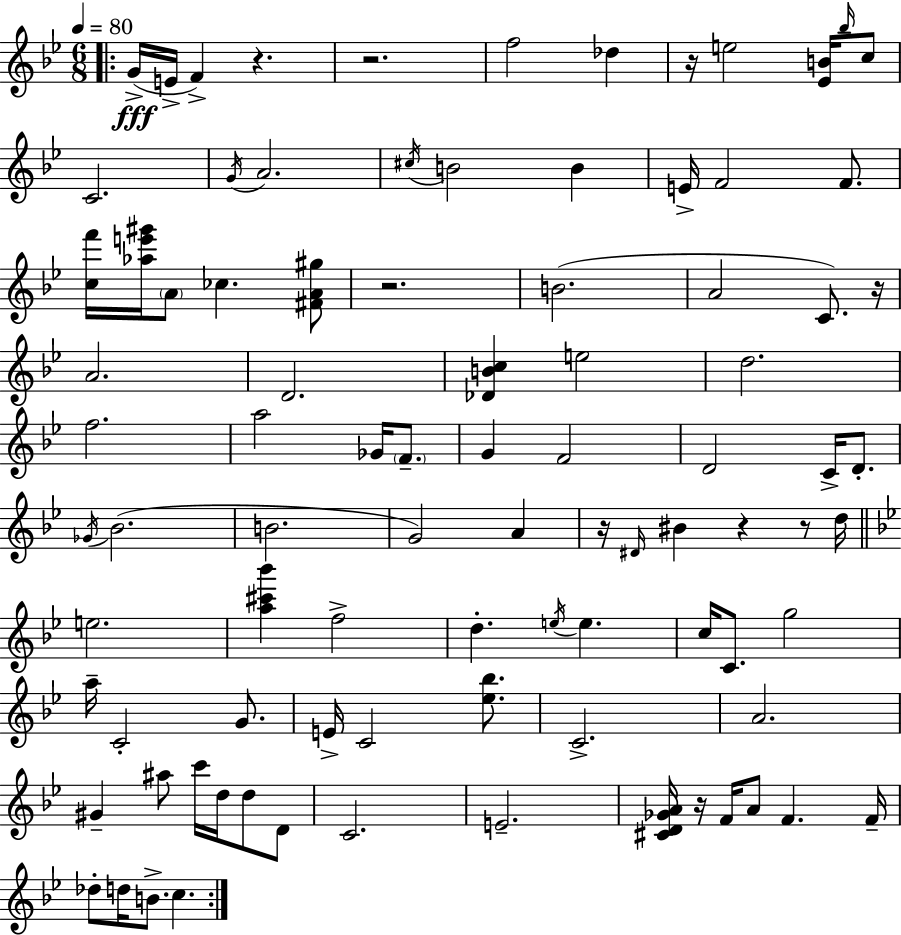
G4/s E4/s F4/q R/q. R/h. F5/h Db5/q R/s E5/h [Eb4,B4]/s {Bb5/s} C5/e C4/h. {G4/s} A4/h. {C#5/s} B4/h B4/q E4/s F4/h F4/e. [C5,F6]/s [Ab5,E6,G#6]/s A4/e Cb5/q. [F#4,A4,G#5]/e R/h. B4/h. A4/h C4/e. R/s A4/h. D4/h. [Db4,B4,C5]/q E5/h D5/h. F5/h. A5/h Gb4/s F4/e. G4/q F4/h D4/h C4/s D4/e. {Gb4/s} Bb4/h. B4/h. G4/h A4/q R/s {D#4/s} B#4/q R/q R/e D5/s E5/h. [A5,C#6,Bb6]/q F5/h D5/q. {E5/s} E5/q. C5/s C4/e. G5/h A5/s C4/h G4/e. E4/s C4/h [Eb5,Bb5]/e. C4/h. A4/h. G#4/q A#5/e C6/s D5/s D5/e D4/e C4/h. E4/h. [C#4,D4,Gb4,A4]/s R/s F4/s A4/e F4/q. F4/s Db5/e D5/s B4/e. C5/q.